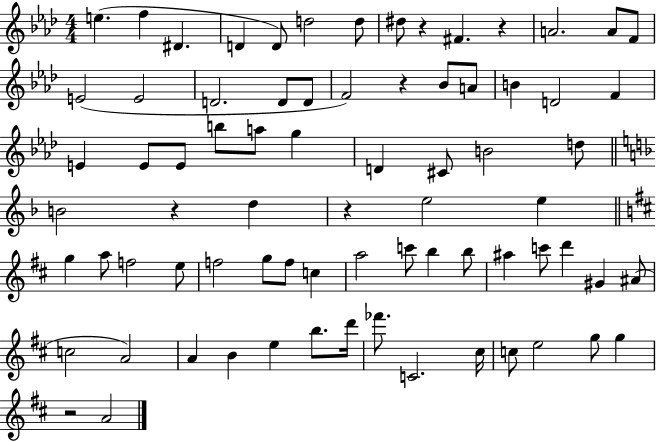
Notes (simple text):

E5/q. F5/q D#4/q. D4/q D4/e D5/h D5/e D#5/e R/q F#4/q. R/q A4/h. A4/e F4/e E4/h E4/h D4/h. D4/e D4/e F4/h R/q Bb4/e A4/e B4/q D4/h F4/q E4/q E4/e E4/e B5/e A5/e G5/q D4/q C#4/e B4/h D5/e B4/h R/q D5/q R/q E5/h E5/q G5/q A5/e F5/h E5/e F5/h G5/e F5/e C5/q A5/h C6/e B5/q B5/e A#5/q C6/e D6/q G#4/q A#4/e C5/h A4/h A4/q B4/q E5/q B5/e. D6/s Fb6/e. C4/h. C#5/s C5/e E5/h G5/e G5/q R/h A4/h